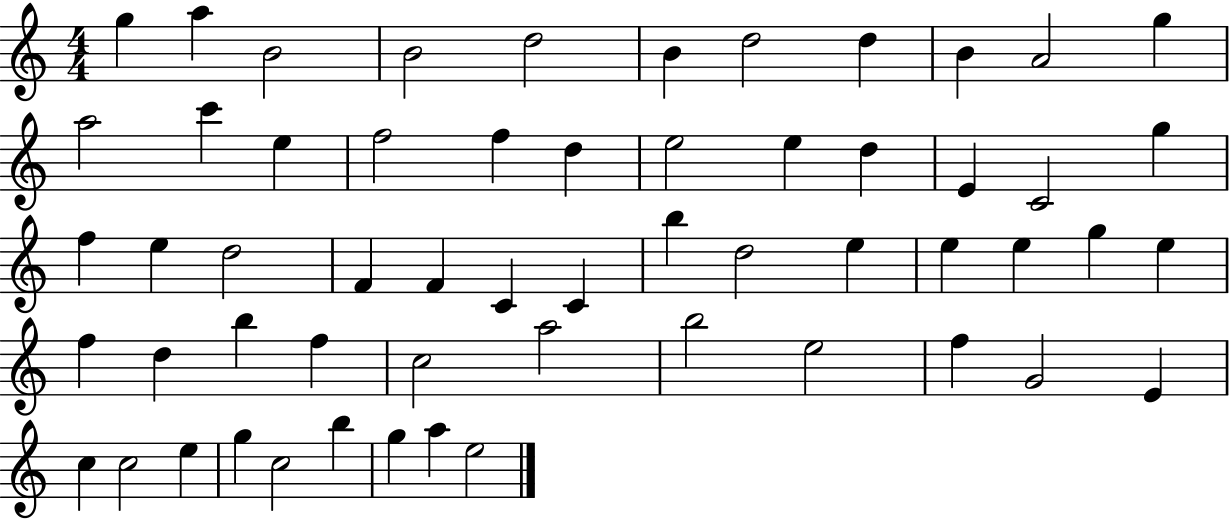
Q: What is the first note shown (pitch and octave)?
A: G5